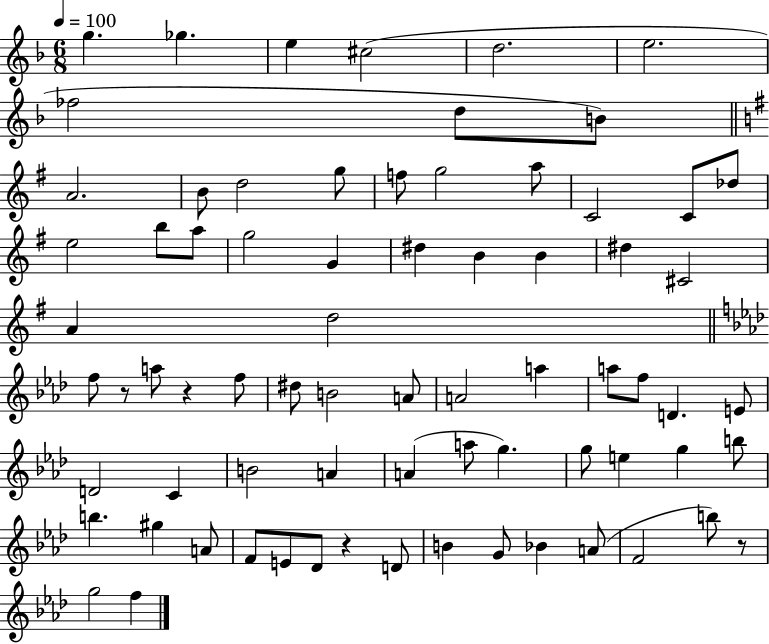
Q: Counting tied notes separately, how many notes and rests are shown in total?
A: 73